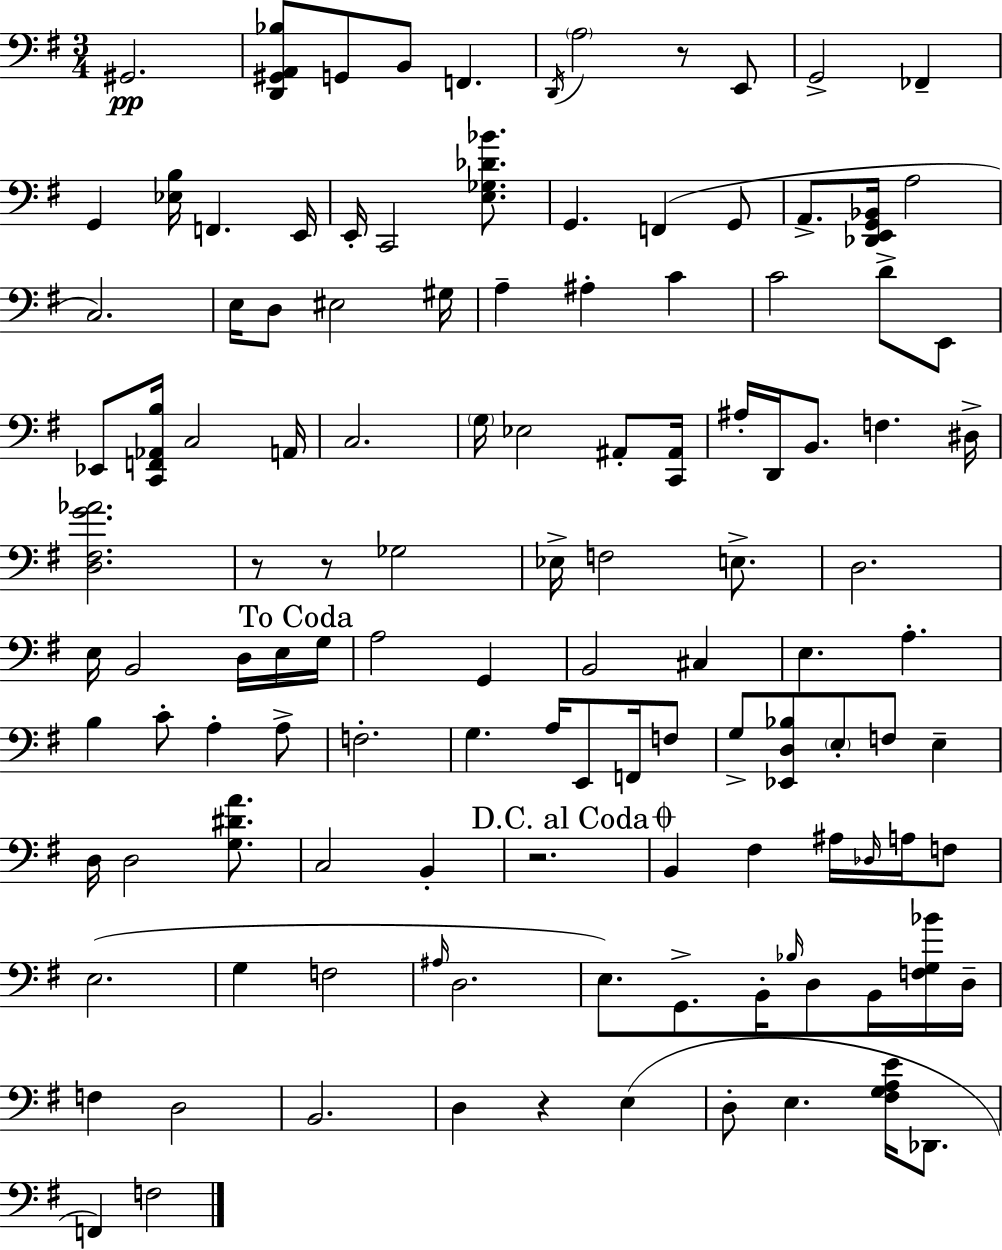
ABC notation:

X:1
T:
M:3/4
L:1/8
K:Em clef=bass
!pp!^G,,6 | [D,,^G,,A,,_B,] =G,, =B,, =F,,3 | {/D,,/2} A,4 z E,, | !accent!G,,4 !tenuto!_F,,2 |
G,,2 [_E,B,]/2 =F,,3 =E,,/2 | .E,,/2 C,,4 [E,_G,_D_B]3/2 | G,,3 (=F,,2 G,, | !accent!A,,3/2 [_D,,E,,G,,_B,,]/2 A,4 |
C,6) | E,/2 D, ^E,4 ^G,/2 | !tenuto!A,2 .^A,2 C2 | C4 !accent!D E,, |
_E,, [C,,=F,,_A,,B,]/2 C,4 =A,,/2 | C,6 | G,/2 _E,4 .^A,, [C,,^A,,]/2 | .^A,/2 D,,/2 B,,3/2 =F,3 !accent!^D,/2 |
[D,F,G_A]6 | z z _G,4 | !accent!_E,/2 =F,4 !accent!=E,3/2 | D,6 |
E,/2 B,,4 D,/2 E,/2 G,/2 "^To Coda"| A,4 G,,2 | B,,4 ^C,2 | E,3 .A,3 |
B,2 .C .A,2 !accent!A, | .=F,6 | G,3 A,/2 E,, =F,,/2 =F, | !accent!G, [_E,,D,_B,] .=E, =F, !tenuto!=E,2 |
D,/2 D,4 [G,^DA]3/2 | C,4 .B,,2 | z6 "^D.C. al Coda"| !coda!B,,2 F,2 ^A,/2 {_D,/2} =A,/2 =F, |
(E,6 | G,2 =F,4 | {^A,/2} D,6 | E,3/2) !accent!G,,3/2 .B,,/2 {_B,/2} D, =B,,/2 [=F,G,_B]/2 !tenuto!D,/2 |
=F,2 D,4 | B,,6 | D,2 z2 (E,2 | .D, E,3 [F,G,A,E]/2 _D,,3/2 |
=F,,2) =F,4 |]